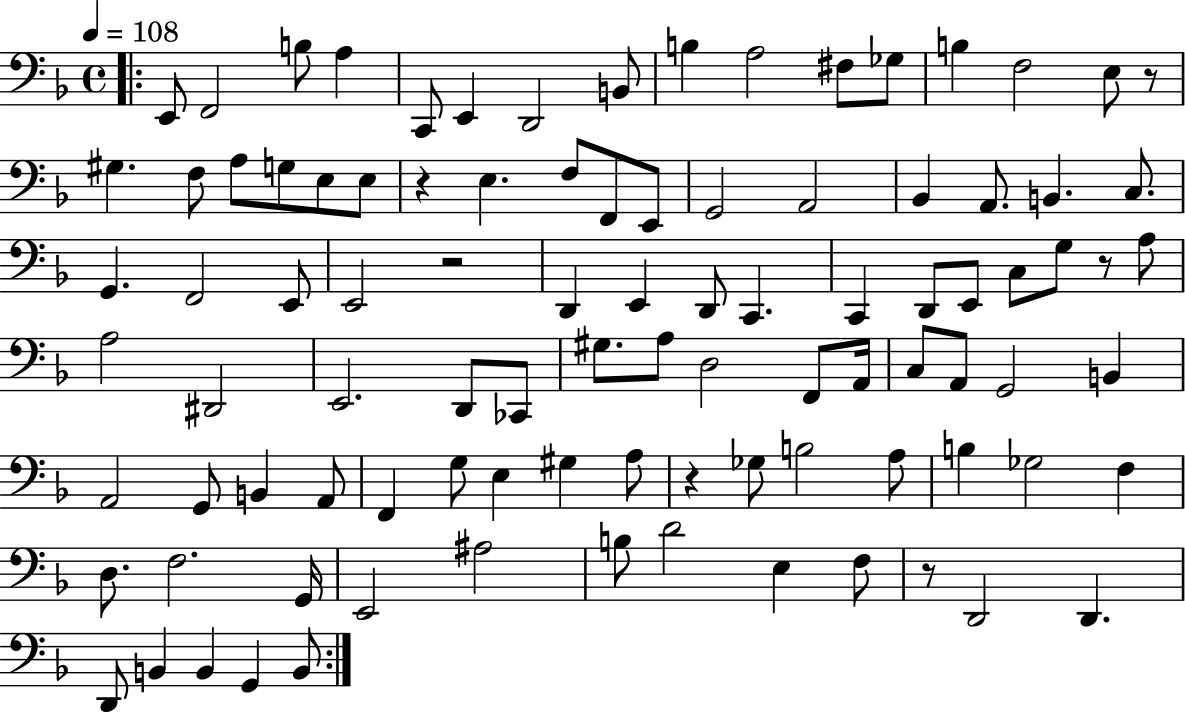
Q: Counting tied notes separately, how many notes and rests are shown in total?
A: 96